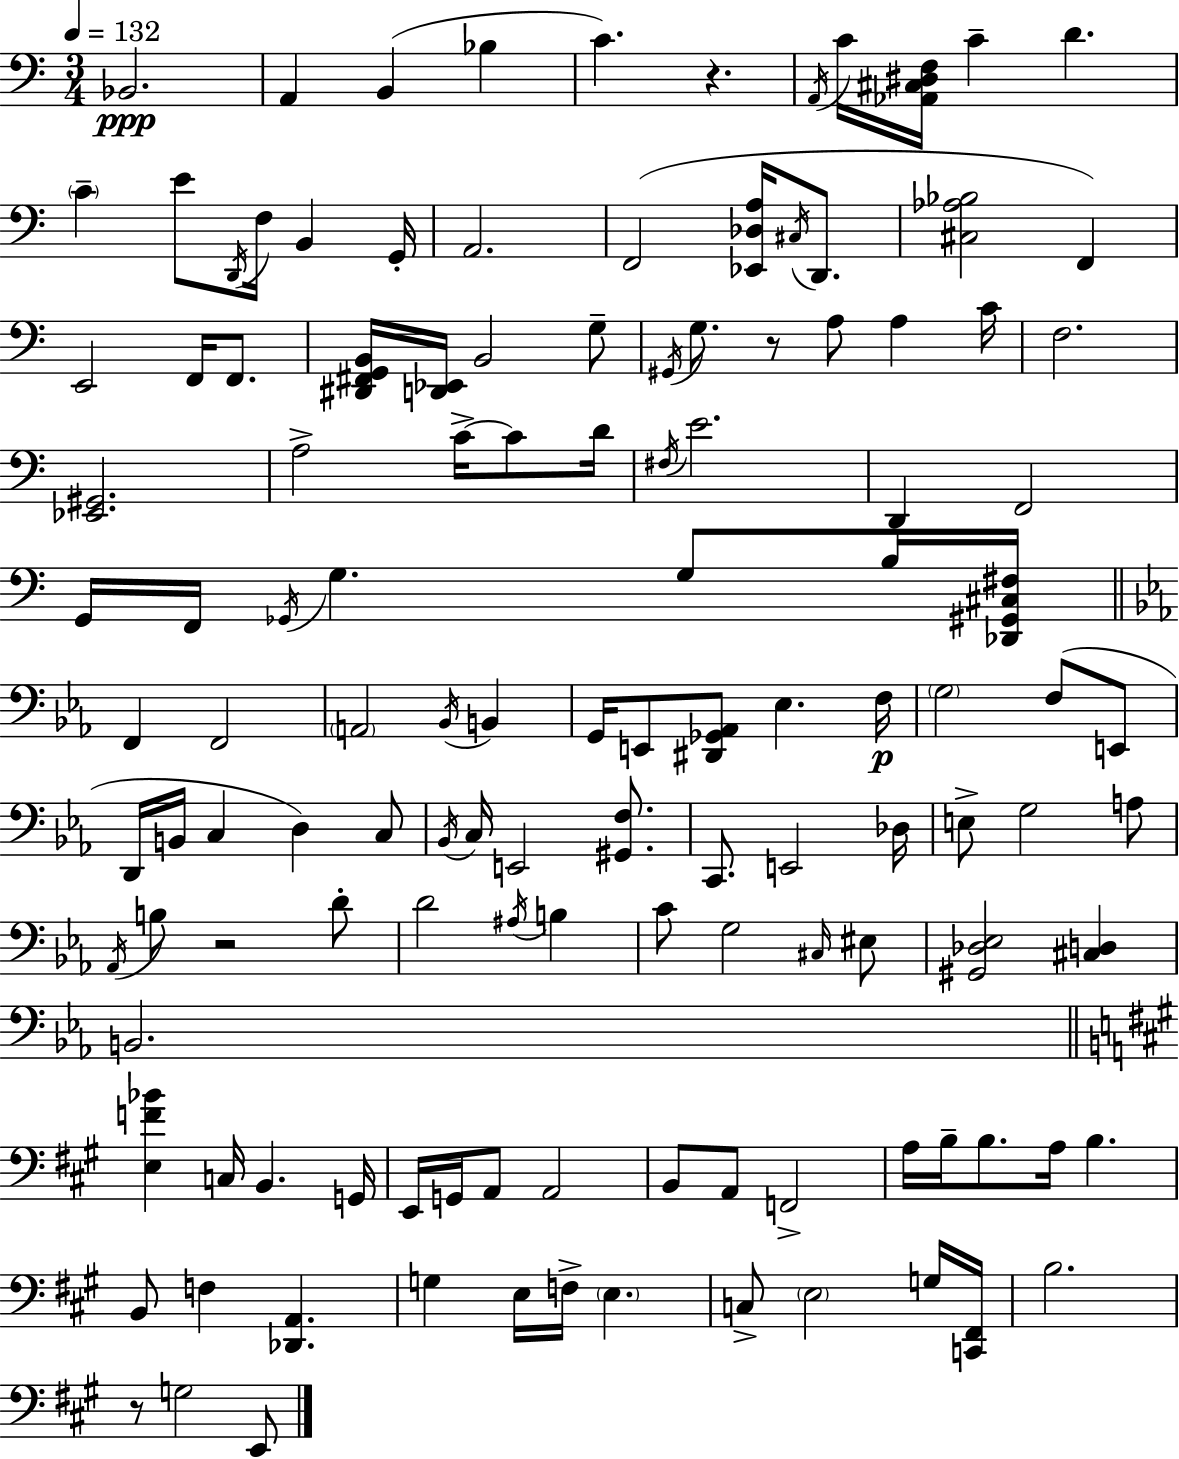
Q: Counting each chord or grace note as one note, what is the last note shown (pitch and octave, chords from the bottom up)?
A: E2